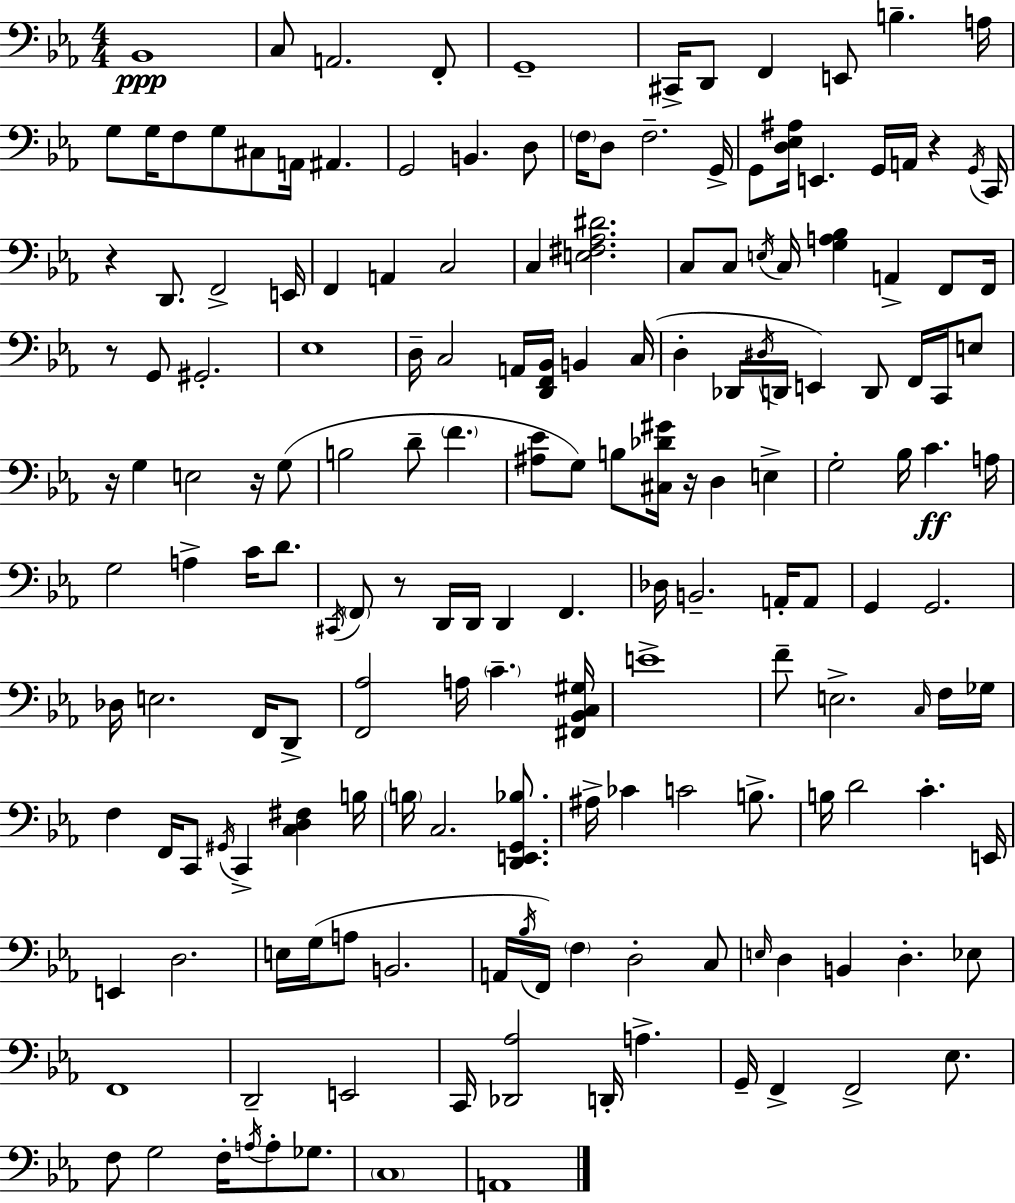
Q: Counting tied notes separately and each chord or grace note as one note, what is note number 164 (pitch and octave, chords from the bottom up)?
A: Gb3